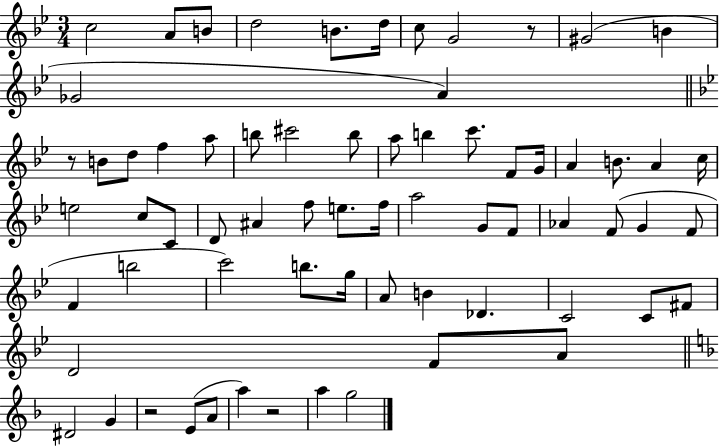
X:1
T:
M:3/4
L:1/8
K:Bb
c4 A =B | d4 =B3/2 d/2 | c G4 z | (^G4 =B2 |
_G4 A2) ||
K:Bb
z =B d f2 a | =b ^c'4 =b | a =b2 c'3/2 F G/2 | A2 =B3/2 A2 c/2 |
=e4 c C | D ^A2 f =e3/2 f/2 | a4 G F | _A2 (F G2 F |
F2 =b4 | c'4) =b3/2 g/2 | A =B2 _D3 | C4 C ^F |
D4 F A ||
K:F
^D4 G2 | z4 (E A | a2) z4 | a2 g4 |]